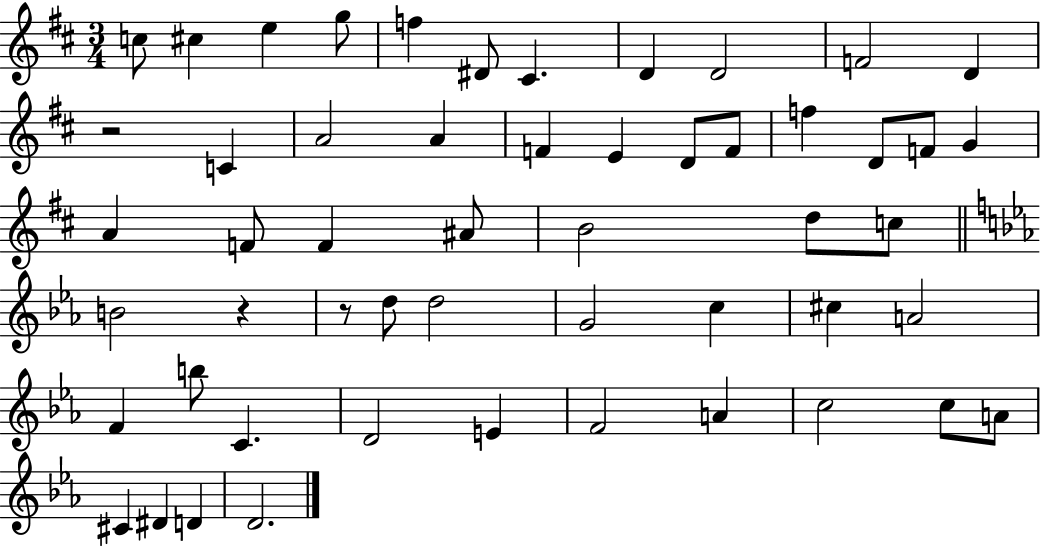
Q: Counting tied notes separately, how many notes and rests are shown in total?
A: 53